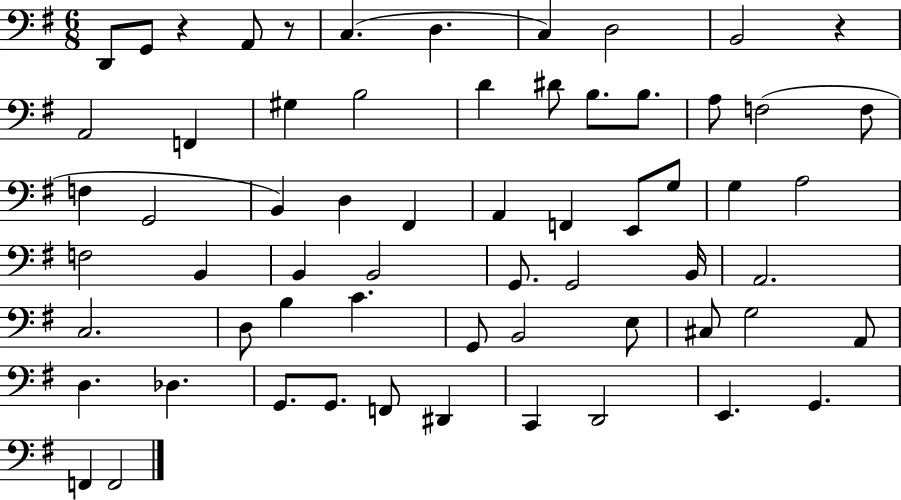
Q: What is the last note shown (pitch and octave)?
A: F2